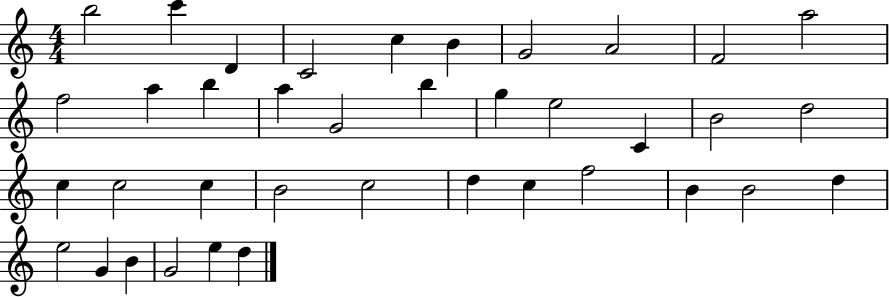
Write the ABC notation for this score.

X:1
T:
M:4/4
L:1/8
K:C
b4 c'2 D2 | C4 c2 B2 | G4 A4 | F4 a4 |
f4 a2 b2 | a2 G4 b2 | g2 e4 C2 | B4 d4 |
c2 c4 c2 | B4 c4 | d2 c2 f4 | B2 B4 d2 |
e4 G2 B2 | G4 e2 d2 |]